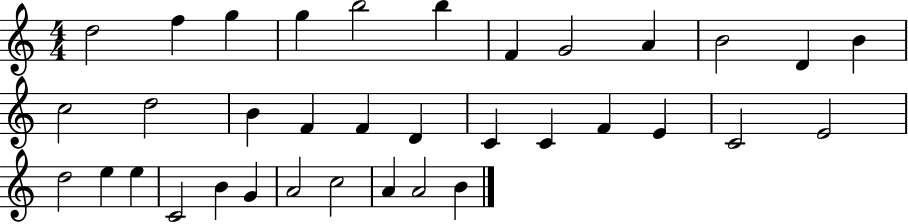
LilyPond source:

{
  \clef treble
  \numericTimeSignature
  \time 4/4
  \key c \major
  d''2 f''4 g''4 | g''4 b''2 b''4 | f'4 g'2 a'4 | b'2 d'4 b'4 | \break c''2 d''2 | b'4 f'4 f'4 d'4 | c'4 c'4 f'4 e'4 | c'2 e'2 | \break d''2 e''4 e''4 | c'2 b'4 g'4 | a'2 c''2 | a'4 a'2 b'4 | \break \bar "|."
}